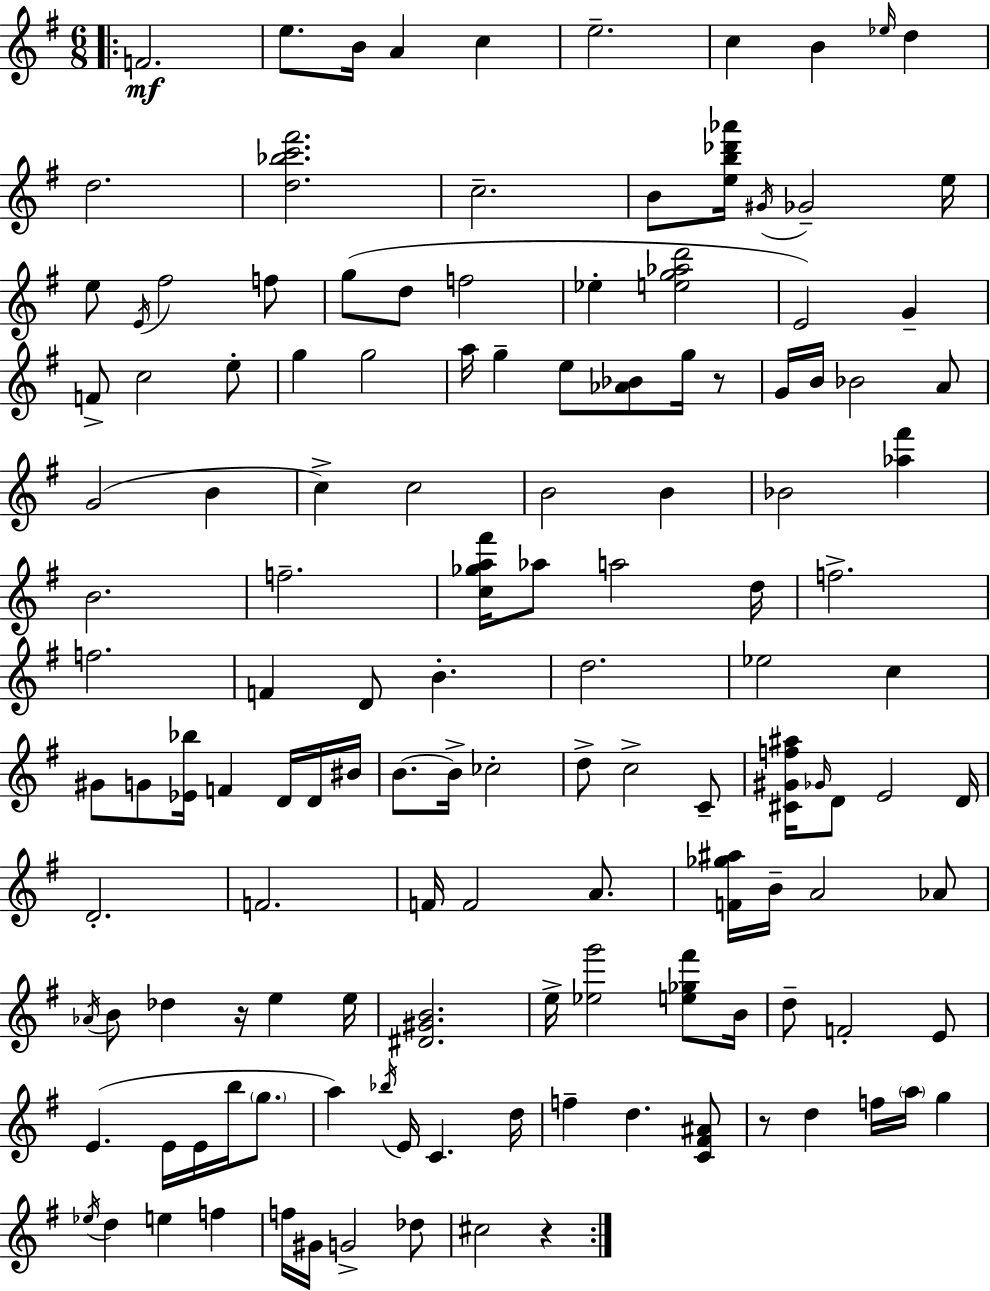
{
  \clef treble
  \numericTimeSignature
  \time 6/8
  \key e \minor
  \repeat volta 2 { \bar ".|:" f'2.\mf | e''8. b'16 a'4 c''4 | e''2.-- | c''4 b'4 \grace { ees''16 } d''4 | \break d''2. | <d'' bes'' c''' fis'''>2. | c''2.-- | b'8 <e'' b'' des''' aes'''>16 \acciaccatura { gis'16 } ges'2-- e''16 | \break e''8 \acciaccatura { e'16 } fis''2 f''8 | g''8( d''8 f''2 | ees''4-. <e'' g'' aes'' d'''>2 | e'2) g'4-- | \break f'8-> c''2 e''8-. | g''4 g''2 | a''16 g''4-- e''8 <aes' bes'>8 g''16 r8 | g'16 b'16 bes'2 a'8 | \break g'2( b'4 | c''4->) c''2 | b'2 b'4 | bes'2 <aes'' fis'''>4 | \break b'2. | f''2.-- | <c'' ges'' a'' fis'''>16 aes''8 a''2 d''16 | f''2.-> | \break f''2. | f'4 d'8 b'4.-. | d''2. | ees''2 c''4 | \break gis'8 g'8 <ees' bes''>16 f'4 d'16 d'16 bis'16 | b'8.~ b'16-> ces''2-. | d''8-> c''2-> c'8-- | <cis' gis' f'' ais''>16 \grace { ges'16 } d'8 e'2 d'16 | \break d'2.-. | f'2. | f'16 f'2 a'8. | <f' ges'' ais''>16 b'16-- a'2 aes'8 | \break \acciaccatura { aes'16 } b'8 des''4 r16 e''4 e''16 | <dis' gis' b'>2. | e''16-> <ees'' g'''>2 <e'' ges'' fis'''>8 b'16 | d''8-- f'2-. e'8 | \break e'4.( e'16 e'16 b''16 \parenthesize g''8. | a''4) \acciaccatura { bes''16 } e'16 c'4. d''16 | f''4-- d''4. <c' fis' ais'>8 | r8 d''4 f''16 \parenthesize a''16 g''4 | \break \acciaccatura { ees''16 } d''4 e''4 f''4 | f''16 gis'16 g'2-> des''8 | cis''2 r4 | }
}